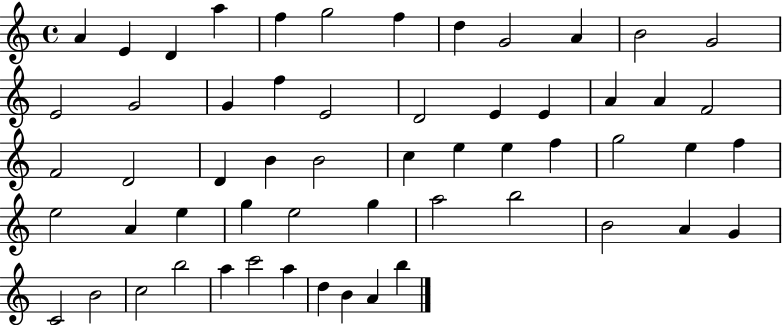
{
  \clef treble
  \time 4/4
  \defaultTimeSignature
  \key c \major
  a'4 e'4 d'4 a''4 | f''4 g''2 f''4 | d''4 g'2 a'4 | b'2 g'2 | \break e'2 g'2 | g'4 f''4 e'2 | d'2 e'4 e'4 | a'4 a'4 f'2 | \break f'2 d'2 | d'4 b'4 b'2 | c''4 e''4 e''4 f''4 | g''2 e''4 f''4 | \break e''2 a'4 e''4 | g''4 e''2 g''4 | a''2 b''2 | b'2 a'4 g'4 | \break c'2 b'2 | c''2 b''2 | a''4 c'''2 a''4 | d''4 b'4 a'4 b''4 | \break \bar "|."
}